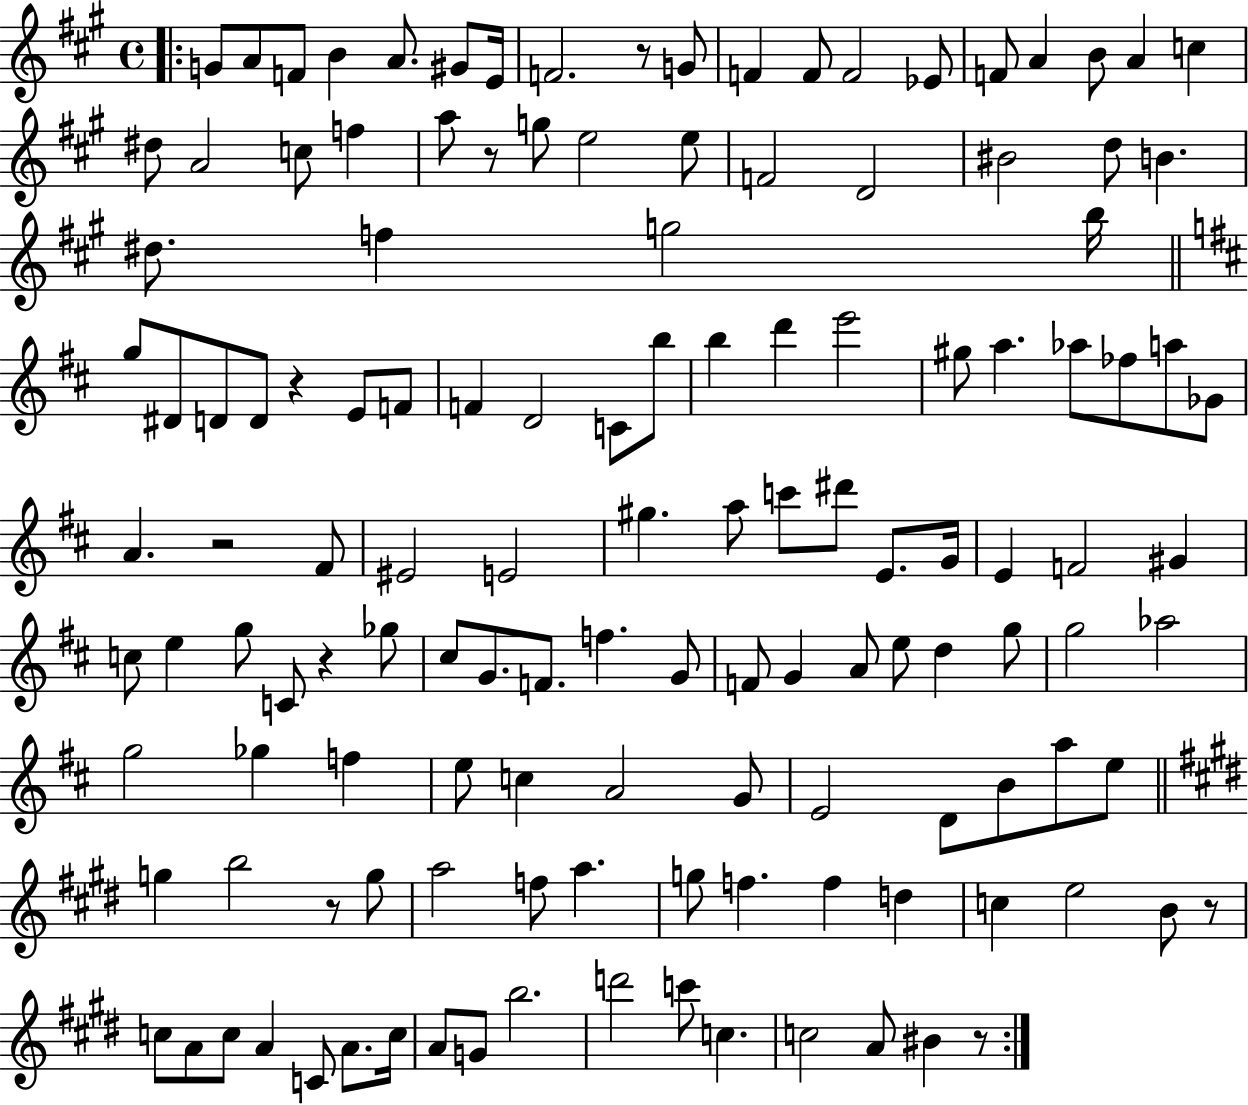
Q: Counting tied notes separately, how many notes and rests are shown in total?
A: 134